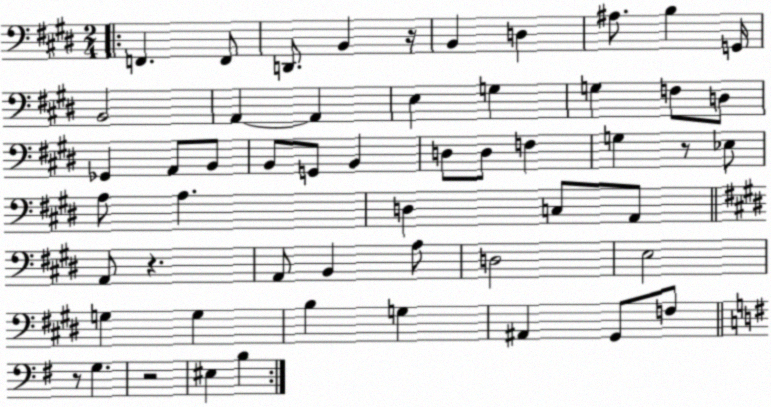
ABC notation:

X:1
T:
M:2/4
L:1/8
K:E clef=bass
|: =F,,3 =F,, | =D,,3/2 B,,2 z/2 | B,,2 =D,2 | ^A,3/2 B,2 =G,,/2 |
B,,4 | A,,2- A,,2 | E,2 =G,2 | =G,2 =F, =D, |
_G,,2 A,, B,, | B,, =G,, B,,2 | =D, =D, =F,2 | =G,2 z _E, |
A, A,3 | =D,2 =C, A,, ||
K:E clef=bass
A,, z3 | A,, B,,2 A, | =D,4 | E,4 |
=G,2 =G,2 | B,2 =G,2 | ^A,,2 G,, =F, ||
K:G clef=bass
z G,3 | z4 | ^E,2 B,2 :|